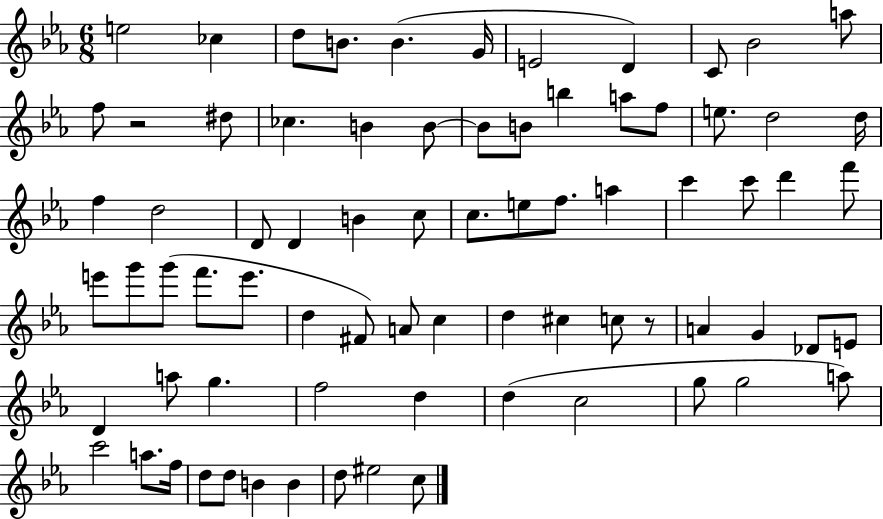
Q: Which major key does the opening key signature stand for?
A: Eb major